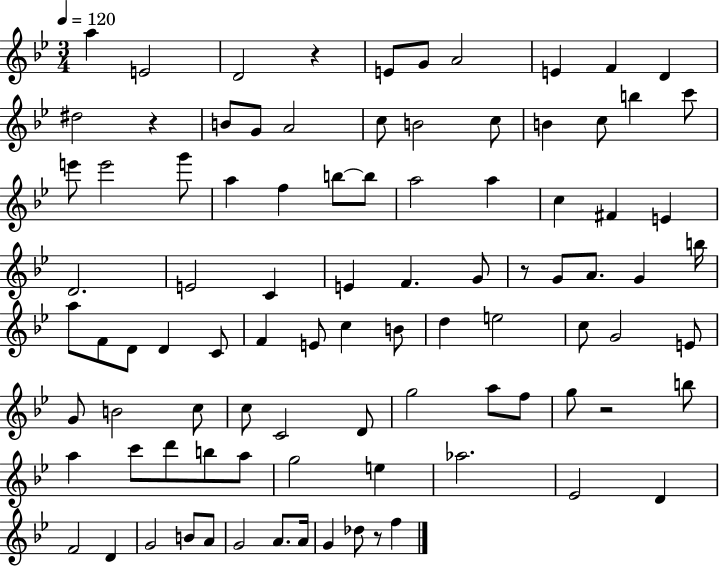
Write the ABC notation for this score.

X:1
T:
M:3/4
L:1/8
Q:1/4=120
K:Bb
a2 =E4 | D4 z2 | =E G A4 | =E2 F2 D2 |
^d4 z2 | =B G A4 | c =B4 c | =B2 c =b2 c' |
=e' =e'4 g' | a2 f2 =b- =b | a4 a2 | c2 ^F2 =E2 |
D6 | =E4 C2 | =E2 F3 G | z G A3/2 G2 =b/2 |
a F D D2 C | F2 =E c2 =B | d2 =e4 | c G4 =E |
G =B4 c | c C4 D | g4 a f | g z4 =b |
a2 c' d' =b a | g4 =e2 | _a6 | E4 D2 |
F4 D2 | G4 =B A | G4 A3/2 A/2 | G2 _d z f2 |]